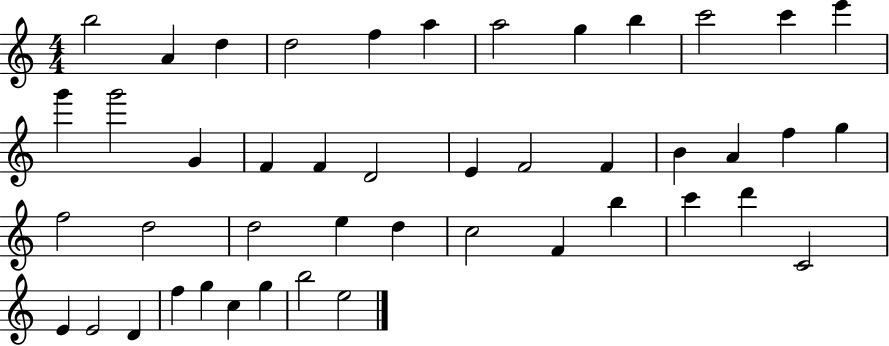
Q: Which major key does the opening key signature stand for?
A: C major